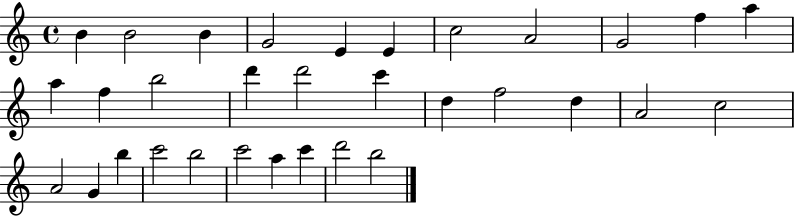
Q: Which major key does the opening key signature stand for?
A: C major